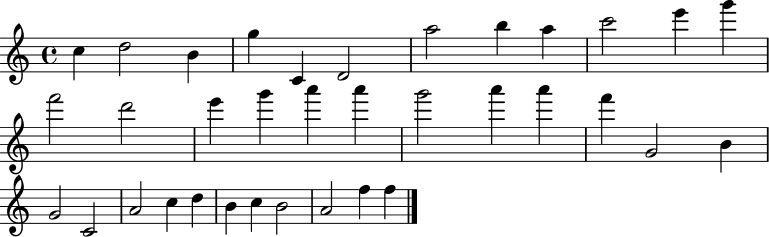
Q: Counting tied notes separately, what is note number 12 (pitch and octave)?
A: G6